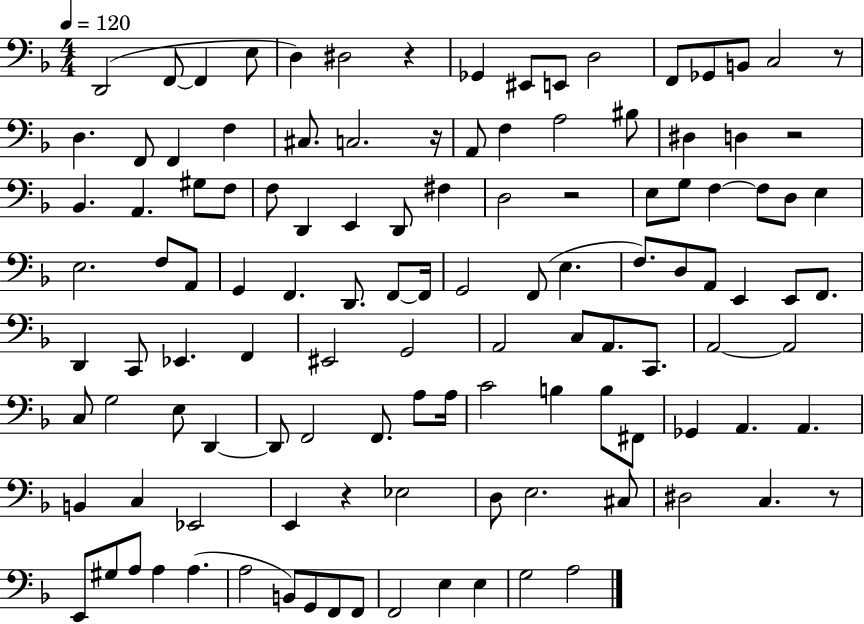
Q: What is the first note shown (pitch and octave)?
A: D2